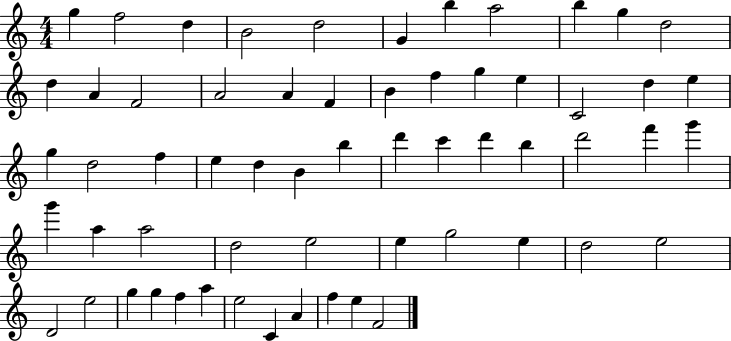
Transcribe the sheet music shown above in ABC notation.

X:1
T:
M:4/4
L:1/8
K:C
g2 f4 d2 | B4 d4 | G2 b2 a4 | b2 g2 d4 |
d2 A2 F4 | A4 A2 F2 | B2 f2 g2 e2 | C4 d2 e2 |
g2 d4 f2 | e2 d2 B2 b2 | d'2 c'2 d'2 b2 | d'4 f'2 g'2 |
g'2 a2 a4 | d4 e4 | e2 g4 e2 | d4 e4 |
D4 e4 | g2 g2 f2 a2 | e4 C2 A2 | f2 e2 F4 |]